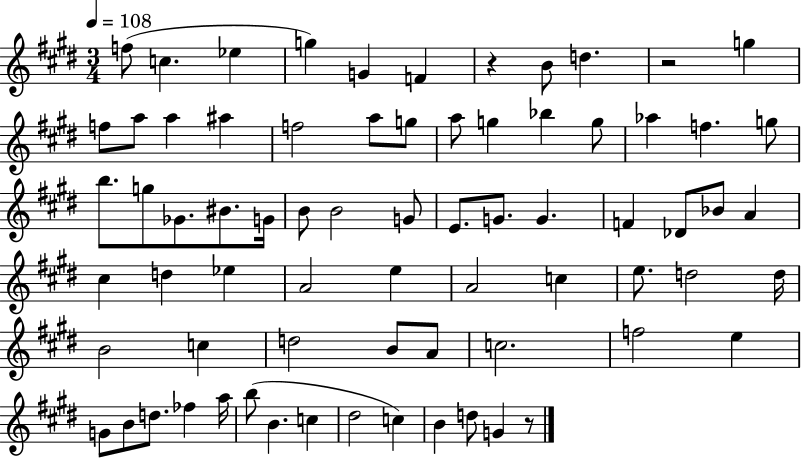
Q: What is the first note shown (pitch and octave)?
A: F5